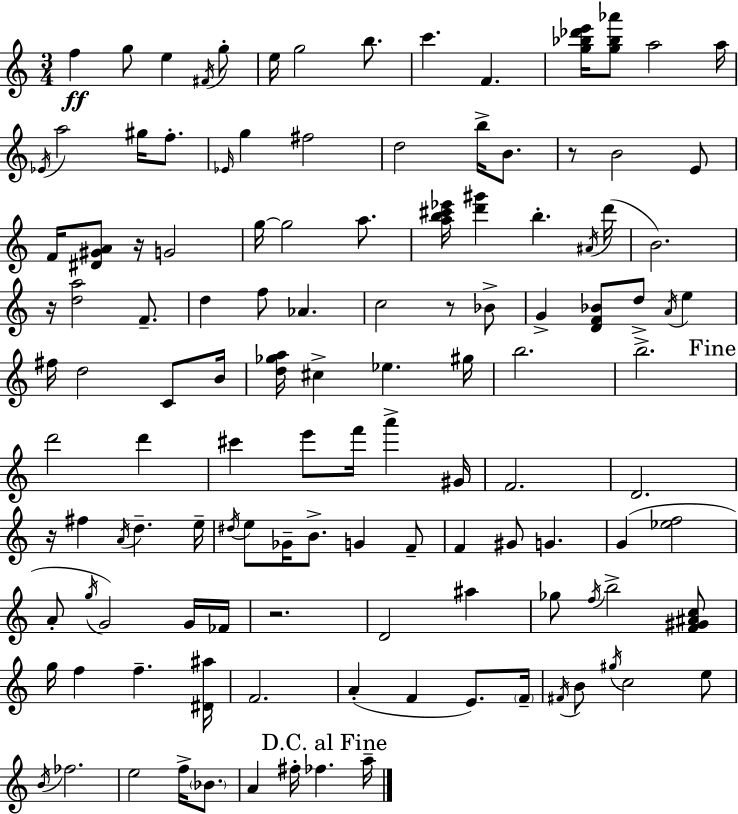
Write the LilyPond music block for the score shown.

{
  \clef treble
  \numericTimeSignature
  \time 3/4
  \key a \minor
  f''4\ff g''8 e''4 \acciaccatura { fis'16 } g''8-. | e''16 g''2 b''8. | c'''4. f'4. | <g'' bes'' des''' e'''>16 <g'' bes'' aes'''>8 a''2 a''16 | \break \acciaccatura { ees'16 } a''2 gis''16 f''8.-. | \grace { ees'16 } g''4 fis''2 | d''2 b''16-> b'8. | r8 b'2 e'8 | \break f'16 <dis' gis' a'>8 r16 g'2 | g''16~ g''2 a''8. | <a'' b'' cis''' ees'''>16 <d''' gis'''>4 b''4.-. \acciaccatura { ais'16 }( d'''16 | b'2.) | \break r16 <d'' a''>2 f'8.-- | d''4 f''8 aes'4. | c''2 r8 bes'8-> | g'4-> <d' f' bes'>8 d''8-> \acciaccatura { a'16 } e''4 | \break fis''16 d''2 c'8 b'16 | <d'' ges'' a''>16 cis''4-> ees''4. gis''16 | b''2. | b''2.-> | \break \once \override Score.RehearsalMark.break-visibility = #begin-of-line-invisible \once \override Score.RehearsalMark.self-alignment-X = #RIGHT \mark "Fine" d'''2 d'''4 | cis'''4 e'''8 f'''16 a'''4-> gis'16 | f'2. | d'2. | \break r16 fis''4 \acciaccatura { a'16 } d''4.-- e''16-- | \acciaccatura { dis''16 } e''8 ges'16-- b'8.-> g'4 f'8-- | f'4 gis'8 g'4. | g'4( <ees'' f''>2 | \break a'8-. \acciaccatura { g''16 }) g'2 g'16 fes'16 | r2. | d'2 ais''4 | ges''8 \acciaccatura { f''16 } b''2-> <f' gis' ais' c''>8 | \break g''16 f''4 f''4.-- <dis' ais''>16 | f'2. | a'4-.( f'4 e'8.) \parenthesize f'16-- | \acciaccatura { fis'16 } b'8 \acciaccatura { gis''16 } c''2 e''8 | \break \acciaccatura { b'16 } fes''2. | e''2 f''16-> \parenthesize bes'8. | a'4 fis''16-. fes''4. a''16-- | \once \override Score.RehearsalMark.break-visibility = #begin-of-line-invisible \once \override Score.RehearsalMark.self-alignment-X = #RIGHT \mark "D.C. al Fine" \bar "|."
}